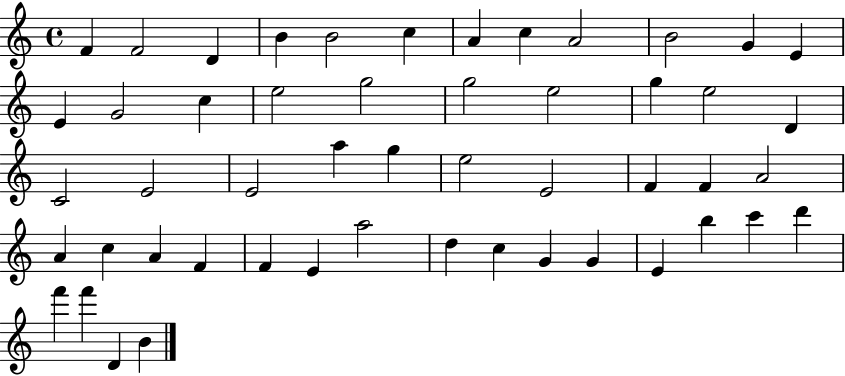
{
  \clef treble
  \time 4/4
  \defaultTimeSignature
  \key c \major
  f'4 f'2 d'4 | b'4 b'2 c''4 | a'4 c''4 a'2 | b'2 g'4 e'4 | \break e'4 g'2 c''4 | e''2 g''2 | g''2 e''2 | g''4 e''2 d'4 | \break c'2 e'2 | e'2 a''4 g''4 | e''2 e'2 | f'4 f'4 a'2 | \break a'4 c''4 a'4 f'4 | f'4 e'4 a''2 | d''4 c''4 g'4 g'4 | e'4 b''4 c'''4 d'''4 | \break f'''4 f'''4 d'4 b'4 | \bar "|."
}